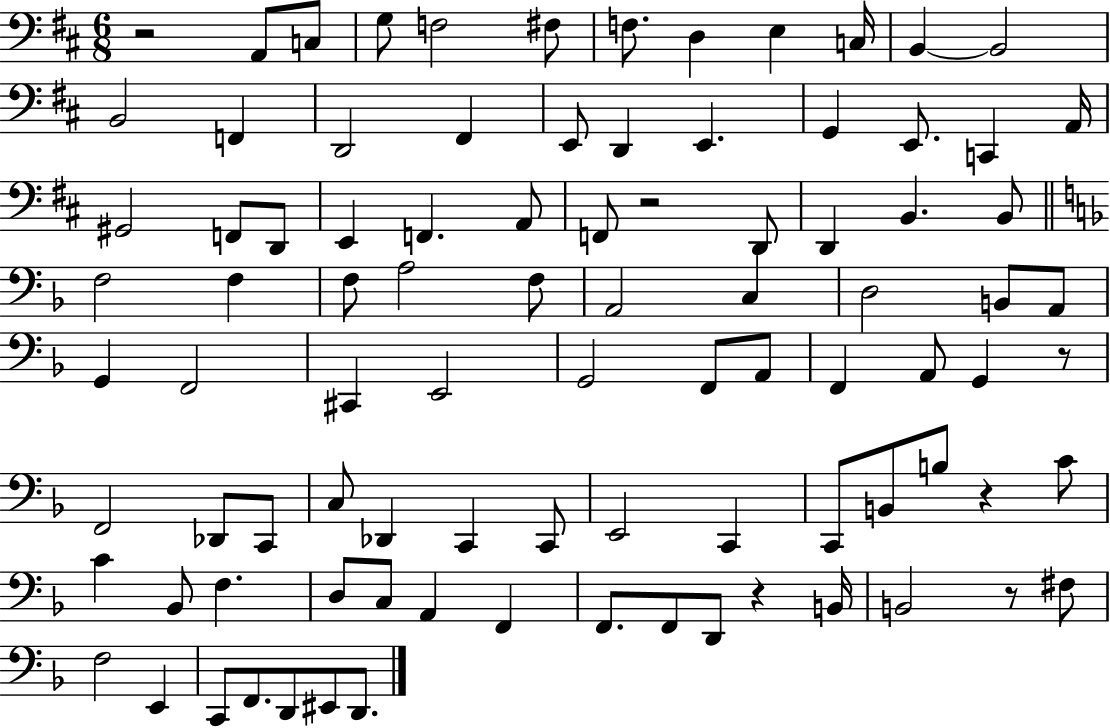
R/h A2/e C3/e G3/e F3/h F#3/e F3/e. D3/q E3/q C3/s B2/q B2/h B2/h F2/q D2/h F#2/q E2/e D2/q E2/q. G2/q E2/e. C2/q A2/s G#2/h F2/e D2/e E2/q F2/q. A2/e F2/e R/h D2/e D2/q B2/q. B2/e F3/h F3/q F3/e A3/h F3/e A2/h C3/q D3/h B2/e A2/e G2/q F2/h C#2/q E2/h G2/h F2/e A2/e F2/q A2/e G2/q R/e F2/h Db2/e C2/e C3/e Db2/q C2/q C2/e E2/h C2/q C2/e B2/e B3/e R/q C4/e C4/q Bb2/e F3/q. D3/e C3/e A2/q F2/q F2/e. F2/e D2/e R/q B2/s B2/h R/e F#3/e F3/h E2/q C2/e F2/e. D2/e E#2/e D2/e.